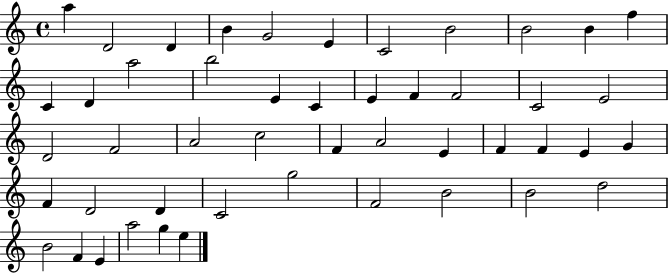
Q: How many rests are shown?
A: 0